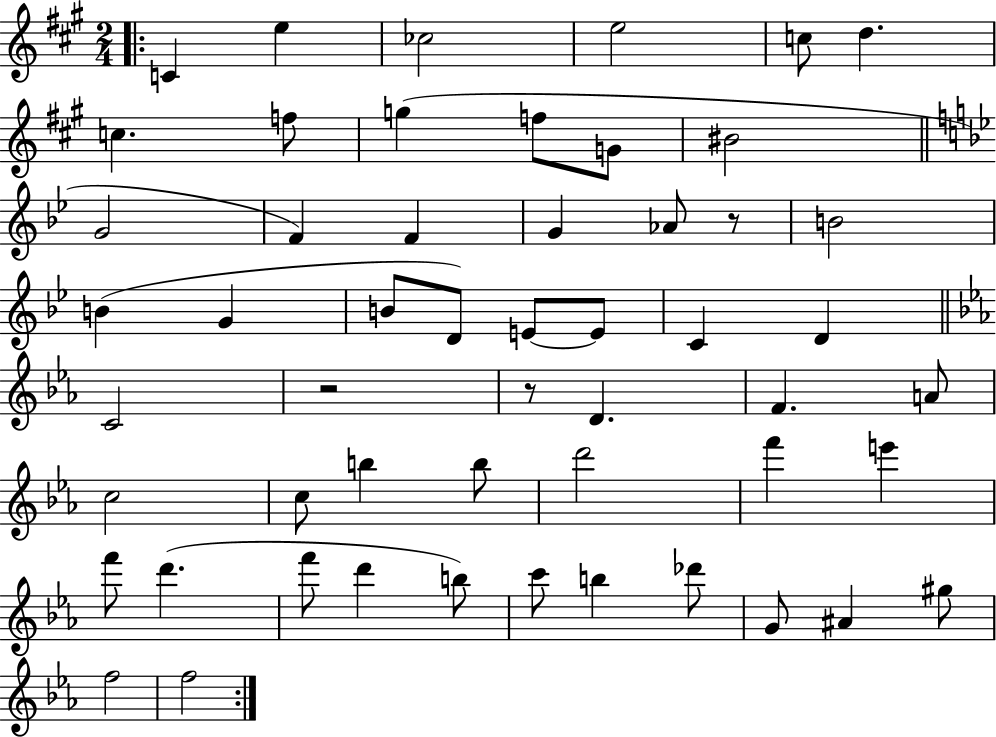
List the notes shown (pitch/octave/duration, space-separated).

C4/q E5/q Cb5/h E5/h C5/e D5/q. C5/q. F5/e G5/q F5/e G4/e B#4/h G4/h F4/q F4/q G4/q Ab4/e R/e B4/h B4/q G4/q B4/e D4/e E4/e E4/e C4/q D4/q C4/h R/h R/e D4/q. F4/q. A4/e C5/h C5/e B5/q B5/e D6/h F6/q E6/q F6/e D6/q. F6/e D6/q B5/e C6/e B5/q Db6/e G4/e A#4/q G#5/e F5/h F5/h